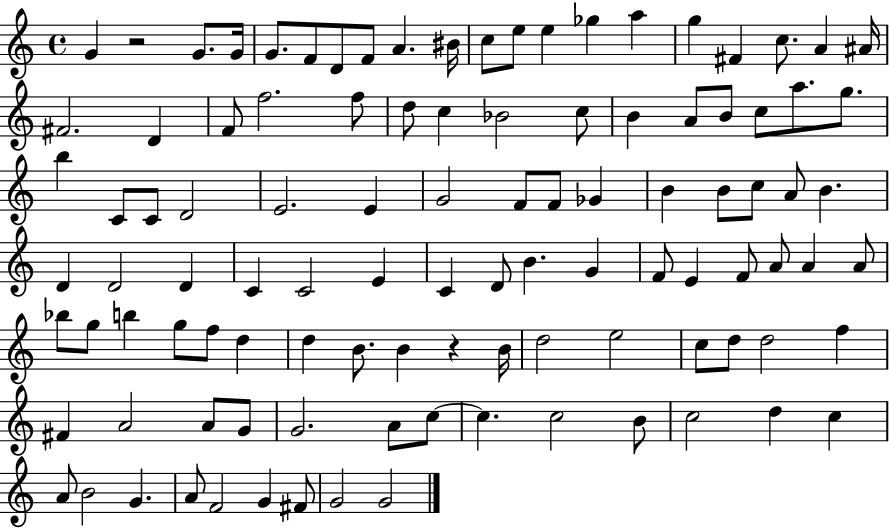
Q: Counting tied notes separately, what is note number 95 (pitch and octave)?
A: A4